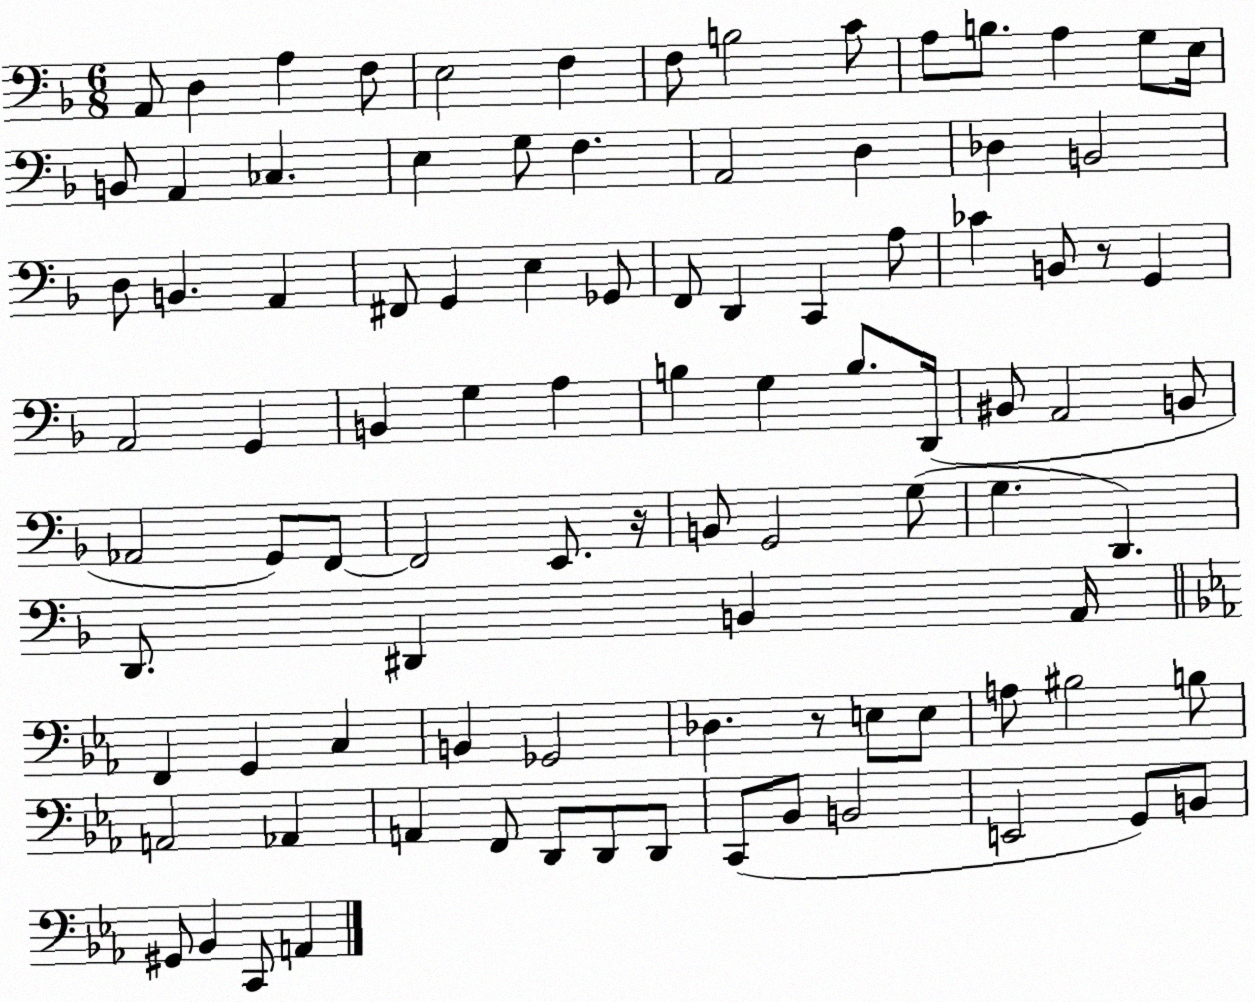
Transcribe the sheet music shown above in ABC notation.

X:1
T:
M:6/8
L:1/8
K:F clef=bass
A,, D,2 A,2 F, | E,4 F,2 | F, =B,4 C | A, =B,3/2 A,2 G, E,/2 |
=B,, A,,2 _C,3 | E,2 G, F,3 | A,,4 D,2 | _D,2 =B,,4 |
D, =B,,3 A,,2 | ^F,, G,,2 E,2 _G,, | F,, D,,2 C,,2 A, | _C2 =B,, z G,,2 |
A,,4 G,,2 | =B,,2 G,2 A,2 | =B,2 G,2 =B,3/2 (D,,/2 | ^B,, A,,4 =B,, |
_A,,4 G,,) F,,- | F,,4 E,,3/2 z/2 | =B,, G,,4 (G, | G,3 D,,3) |
D,,3/2 ^D,,2 =B,,2 A,,/2 ||
K:Eb clef=bass
F,,2 G,,2 C,2 | =B,,2 _G,,4 | _D,3 z =E, =E, | =A, ^B,4 =B, |
=A,,4 _A,,2 | =A,,2 F,, D,, D,, D,, | (C,, B,, =B,,4 | =E,,4 G,,) =B,, |
^G,, B,,2 C,, =A,,2 |]